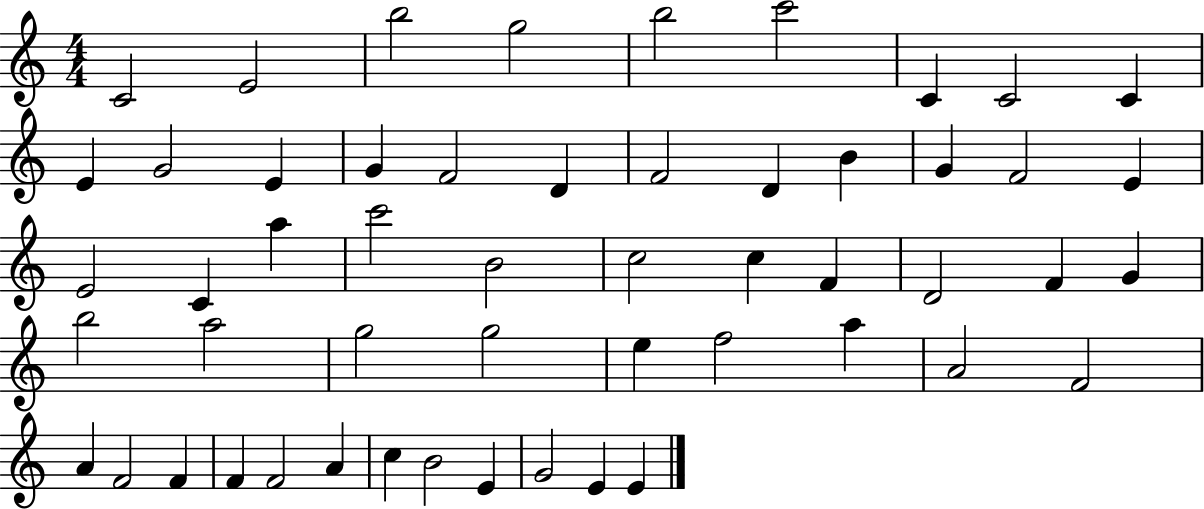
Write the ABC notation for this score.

X:1
T:
M:4/4
L:1/8
K:C
C4 E4 | b4 g4 | b4 c'4 | C2 C4 C2 |
E2 G4 E2 | G2 F4 D2 | F4 D2 B2 | G2 F4 E2 |
E4 C2 a2 | c'4 B4 | c4 c2 F2 | D4 F2 G2 |
b4 a4 | g4 g4 | e2 f4 a2 | A4 F4 |
A2 F4 F2 | F2 F4 A2 | c2 B4 E2 | G4 E2 E2 |]